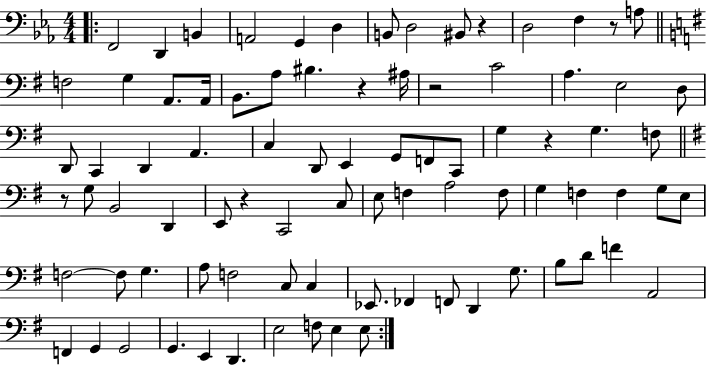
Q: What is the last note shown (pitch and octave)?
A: E3